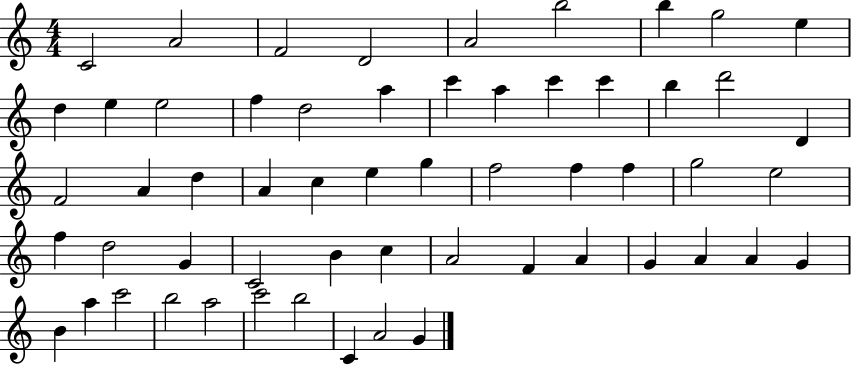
C4/h A4/h F4/h D4/h A4/h B5/h B5/q G5/h E5/q D5/q E5/q E5/h F5/q D5/h A5/q C6/q A5/q C6/q C6/q B5/q D6/h D4/q F4/h A4/q D5/q A4/q C5/q E5/q G5/q F5/h F5/q F5/q G5/h E5/h F5/q D5/h G4/q C4/h B4/q C5/q A4/h F4/q A4/q G4/q A4/q A4/q G4/q B4/q A5/q C6/h B5/h A5/h C6/h B5/h C4/q A4/h G4/q